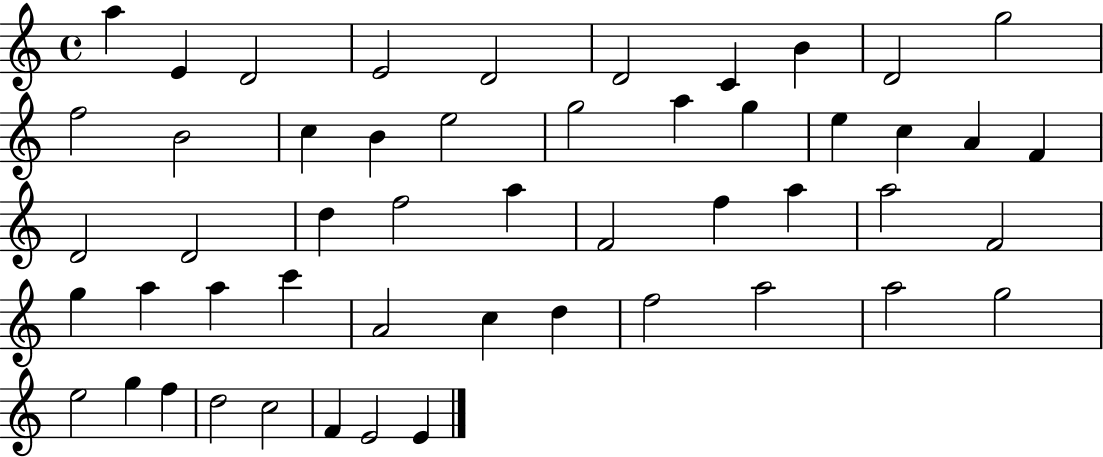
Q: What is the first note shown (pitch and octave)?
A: A5